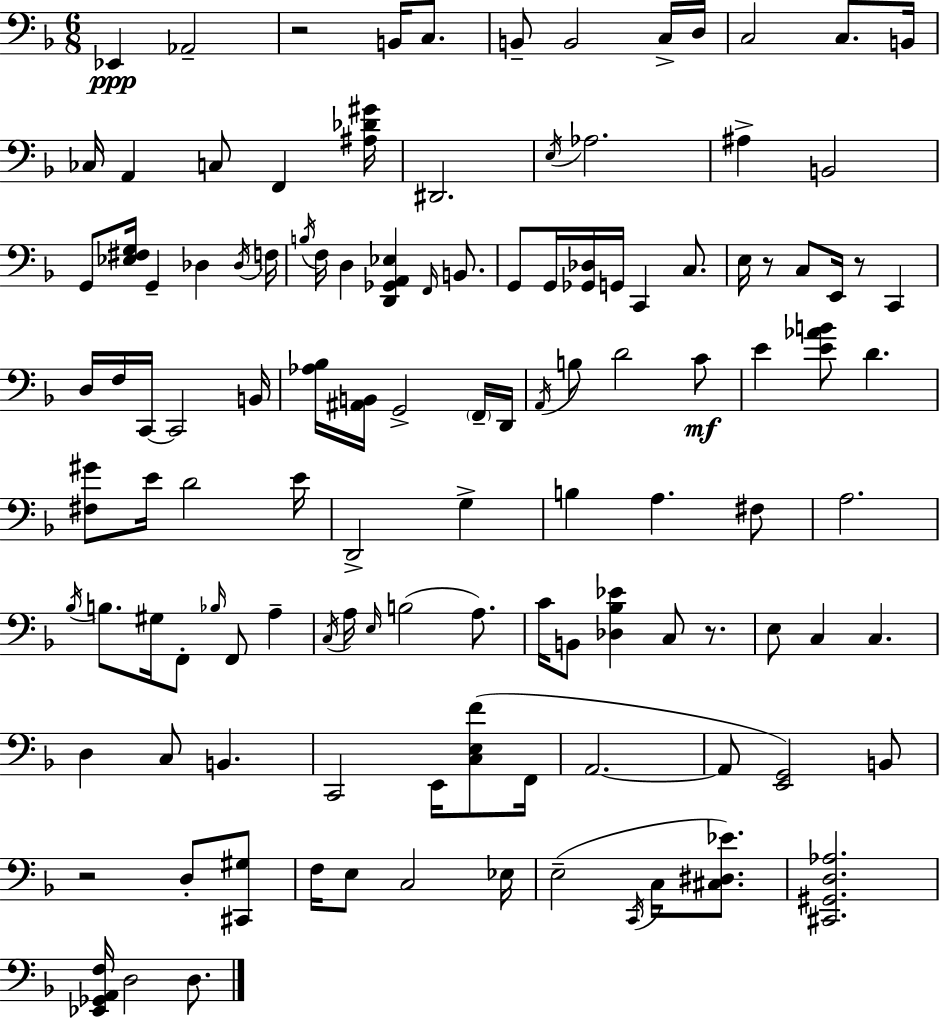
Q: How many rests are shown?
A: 5